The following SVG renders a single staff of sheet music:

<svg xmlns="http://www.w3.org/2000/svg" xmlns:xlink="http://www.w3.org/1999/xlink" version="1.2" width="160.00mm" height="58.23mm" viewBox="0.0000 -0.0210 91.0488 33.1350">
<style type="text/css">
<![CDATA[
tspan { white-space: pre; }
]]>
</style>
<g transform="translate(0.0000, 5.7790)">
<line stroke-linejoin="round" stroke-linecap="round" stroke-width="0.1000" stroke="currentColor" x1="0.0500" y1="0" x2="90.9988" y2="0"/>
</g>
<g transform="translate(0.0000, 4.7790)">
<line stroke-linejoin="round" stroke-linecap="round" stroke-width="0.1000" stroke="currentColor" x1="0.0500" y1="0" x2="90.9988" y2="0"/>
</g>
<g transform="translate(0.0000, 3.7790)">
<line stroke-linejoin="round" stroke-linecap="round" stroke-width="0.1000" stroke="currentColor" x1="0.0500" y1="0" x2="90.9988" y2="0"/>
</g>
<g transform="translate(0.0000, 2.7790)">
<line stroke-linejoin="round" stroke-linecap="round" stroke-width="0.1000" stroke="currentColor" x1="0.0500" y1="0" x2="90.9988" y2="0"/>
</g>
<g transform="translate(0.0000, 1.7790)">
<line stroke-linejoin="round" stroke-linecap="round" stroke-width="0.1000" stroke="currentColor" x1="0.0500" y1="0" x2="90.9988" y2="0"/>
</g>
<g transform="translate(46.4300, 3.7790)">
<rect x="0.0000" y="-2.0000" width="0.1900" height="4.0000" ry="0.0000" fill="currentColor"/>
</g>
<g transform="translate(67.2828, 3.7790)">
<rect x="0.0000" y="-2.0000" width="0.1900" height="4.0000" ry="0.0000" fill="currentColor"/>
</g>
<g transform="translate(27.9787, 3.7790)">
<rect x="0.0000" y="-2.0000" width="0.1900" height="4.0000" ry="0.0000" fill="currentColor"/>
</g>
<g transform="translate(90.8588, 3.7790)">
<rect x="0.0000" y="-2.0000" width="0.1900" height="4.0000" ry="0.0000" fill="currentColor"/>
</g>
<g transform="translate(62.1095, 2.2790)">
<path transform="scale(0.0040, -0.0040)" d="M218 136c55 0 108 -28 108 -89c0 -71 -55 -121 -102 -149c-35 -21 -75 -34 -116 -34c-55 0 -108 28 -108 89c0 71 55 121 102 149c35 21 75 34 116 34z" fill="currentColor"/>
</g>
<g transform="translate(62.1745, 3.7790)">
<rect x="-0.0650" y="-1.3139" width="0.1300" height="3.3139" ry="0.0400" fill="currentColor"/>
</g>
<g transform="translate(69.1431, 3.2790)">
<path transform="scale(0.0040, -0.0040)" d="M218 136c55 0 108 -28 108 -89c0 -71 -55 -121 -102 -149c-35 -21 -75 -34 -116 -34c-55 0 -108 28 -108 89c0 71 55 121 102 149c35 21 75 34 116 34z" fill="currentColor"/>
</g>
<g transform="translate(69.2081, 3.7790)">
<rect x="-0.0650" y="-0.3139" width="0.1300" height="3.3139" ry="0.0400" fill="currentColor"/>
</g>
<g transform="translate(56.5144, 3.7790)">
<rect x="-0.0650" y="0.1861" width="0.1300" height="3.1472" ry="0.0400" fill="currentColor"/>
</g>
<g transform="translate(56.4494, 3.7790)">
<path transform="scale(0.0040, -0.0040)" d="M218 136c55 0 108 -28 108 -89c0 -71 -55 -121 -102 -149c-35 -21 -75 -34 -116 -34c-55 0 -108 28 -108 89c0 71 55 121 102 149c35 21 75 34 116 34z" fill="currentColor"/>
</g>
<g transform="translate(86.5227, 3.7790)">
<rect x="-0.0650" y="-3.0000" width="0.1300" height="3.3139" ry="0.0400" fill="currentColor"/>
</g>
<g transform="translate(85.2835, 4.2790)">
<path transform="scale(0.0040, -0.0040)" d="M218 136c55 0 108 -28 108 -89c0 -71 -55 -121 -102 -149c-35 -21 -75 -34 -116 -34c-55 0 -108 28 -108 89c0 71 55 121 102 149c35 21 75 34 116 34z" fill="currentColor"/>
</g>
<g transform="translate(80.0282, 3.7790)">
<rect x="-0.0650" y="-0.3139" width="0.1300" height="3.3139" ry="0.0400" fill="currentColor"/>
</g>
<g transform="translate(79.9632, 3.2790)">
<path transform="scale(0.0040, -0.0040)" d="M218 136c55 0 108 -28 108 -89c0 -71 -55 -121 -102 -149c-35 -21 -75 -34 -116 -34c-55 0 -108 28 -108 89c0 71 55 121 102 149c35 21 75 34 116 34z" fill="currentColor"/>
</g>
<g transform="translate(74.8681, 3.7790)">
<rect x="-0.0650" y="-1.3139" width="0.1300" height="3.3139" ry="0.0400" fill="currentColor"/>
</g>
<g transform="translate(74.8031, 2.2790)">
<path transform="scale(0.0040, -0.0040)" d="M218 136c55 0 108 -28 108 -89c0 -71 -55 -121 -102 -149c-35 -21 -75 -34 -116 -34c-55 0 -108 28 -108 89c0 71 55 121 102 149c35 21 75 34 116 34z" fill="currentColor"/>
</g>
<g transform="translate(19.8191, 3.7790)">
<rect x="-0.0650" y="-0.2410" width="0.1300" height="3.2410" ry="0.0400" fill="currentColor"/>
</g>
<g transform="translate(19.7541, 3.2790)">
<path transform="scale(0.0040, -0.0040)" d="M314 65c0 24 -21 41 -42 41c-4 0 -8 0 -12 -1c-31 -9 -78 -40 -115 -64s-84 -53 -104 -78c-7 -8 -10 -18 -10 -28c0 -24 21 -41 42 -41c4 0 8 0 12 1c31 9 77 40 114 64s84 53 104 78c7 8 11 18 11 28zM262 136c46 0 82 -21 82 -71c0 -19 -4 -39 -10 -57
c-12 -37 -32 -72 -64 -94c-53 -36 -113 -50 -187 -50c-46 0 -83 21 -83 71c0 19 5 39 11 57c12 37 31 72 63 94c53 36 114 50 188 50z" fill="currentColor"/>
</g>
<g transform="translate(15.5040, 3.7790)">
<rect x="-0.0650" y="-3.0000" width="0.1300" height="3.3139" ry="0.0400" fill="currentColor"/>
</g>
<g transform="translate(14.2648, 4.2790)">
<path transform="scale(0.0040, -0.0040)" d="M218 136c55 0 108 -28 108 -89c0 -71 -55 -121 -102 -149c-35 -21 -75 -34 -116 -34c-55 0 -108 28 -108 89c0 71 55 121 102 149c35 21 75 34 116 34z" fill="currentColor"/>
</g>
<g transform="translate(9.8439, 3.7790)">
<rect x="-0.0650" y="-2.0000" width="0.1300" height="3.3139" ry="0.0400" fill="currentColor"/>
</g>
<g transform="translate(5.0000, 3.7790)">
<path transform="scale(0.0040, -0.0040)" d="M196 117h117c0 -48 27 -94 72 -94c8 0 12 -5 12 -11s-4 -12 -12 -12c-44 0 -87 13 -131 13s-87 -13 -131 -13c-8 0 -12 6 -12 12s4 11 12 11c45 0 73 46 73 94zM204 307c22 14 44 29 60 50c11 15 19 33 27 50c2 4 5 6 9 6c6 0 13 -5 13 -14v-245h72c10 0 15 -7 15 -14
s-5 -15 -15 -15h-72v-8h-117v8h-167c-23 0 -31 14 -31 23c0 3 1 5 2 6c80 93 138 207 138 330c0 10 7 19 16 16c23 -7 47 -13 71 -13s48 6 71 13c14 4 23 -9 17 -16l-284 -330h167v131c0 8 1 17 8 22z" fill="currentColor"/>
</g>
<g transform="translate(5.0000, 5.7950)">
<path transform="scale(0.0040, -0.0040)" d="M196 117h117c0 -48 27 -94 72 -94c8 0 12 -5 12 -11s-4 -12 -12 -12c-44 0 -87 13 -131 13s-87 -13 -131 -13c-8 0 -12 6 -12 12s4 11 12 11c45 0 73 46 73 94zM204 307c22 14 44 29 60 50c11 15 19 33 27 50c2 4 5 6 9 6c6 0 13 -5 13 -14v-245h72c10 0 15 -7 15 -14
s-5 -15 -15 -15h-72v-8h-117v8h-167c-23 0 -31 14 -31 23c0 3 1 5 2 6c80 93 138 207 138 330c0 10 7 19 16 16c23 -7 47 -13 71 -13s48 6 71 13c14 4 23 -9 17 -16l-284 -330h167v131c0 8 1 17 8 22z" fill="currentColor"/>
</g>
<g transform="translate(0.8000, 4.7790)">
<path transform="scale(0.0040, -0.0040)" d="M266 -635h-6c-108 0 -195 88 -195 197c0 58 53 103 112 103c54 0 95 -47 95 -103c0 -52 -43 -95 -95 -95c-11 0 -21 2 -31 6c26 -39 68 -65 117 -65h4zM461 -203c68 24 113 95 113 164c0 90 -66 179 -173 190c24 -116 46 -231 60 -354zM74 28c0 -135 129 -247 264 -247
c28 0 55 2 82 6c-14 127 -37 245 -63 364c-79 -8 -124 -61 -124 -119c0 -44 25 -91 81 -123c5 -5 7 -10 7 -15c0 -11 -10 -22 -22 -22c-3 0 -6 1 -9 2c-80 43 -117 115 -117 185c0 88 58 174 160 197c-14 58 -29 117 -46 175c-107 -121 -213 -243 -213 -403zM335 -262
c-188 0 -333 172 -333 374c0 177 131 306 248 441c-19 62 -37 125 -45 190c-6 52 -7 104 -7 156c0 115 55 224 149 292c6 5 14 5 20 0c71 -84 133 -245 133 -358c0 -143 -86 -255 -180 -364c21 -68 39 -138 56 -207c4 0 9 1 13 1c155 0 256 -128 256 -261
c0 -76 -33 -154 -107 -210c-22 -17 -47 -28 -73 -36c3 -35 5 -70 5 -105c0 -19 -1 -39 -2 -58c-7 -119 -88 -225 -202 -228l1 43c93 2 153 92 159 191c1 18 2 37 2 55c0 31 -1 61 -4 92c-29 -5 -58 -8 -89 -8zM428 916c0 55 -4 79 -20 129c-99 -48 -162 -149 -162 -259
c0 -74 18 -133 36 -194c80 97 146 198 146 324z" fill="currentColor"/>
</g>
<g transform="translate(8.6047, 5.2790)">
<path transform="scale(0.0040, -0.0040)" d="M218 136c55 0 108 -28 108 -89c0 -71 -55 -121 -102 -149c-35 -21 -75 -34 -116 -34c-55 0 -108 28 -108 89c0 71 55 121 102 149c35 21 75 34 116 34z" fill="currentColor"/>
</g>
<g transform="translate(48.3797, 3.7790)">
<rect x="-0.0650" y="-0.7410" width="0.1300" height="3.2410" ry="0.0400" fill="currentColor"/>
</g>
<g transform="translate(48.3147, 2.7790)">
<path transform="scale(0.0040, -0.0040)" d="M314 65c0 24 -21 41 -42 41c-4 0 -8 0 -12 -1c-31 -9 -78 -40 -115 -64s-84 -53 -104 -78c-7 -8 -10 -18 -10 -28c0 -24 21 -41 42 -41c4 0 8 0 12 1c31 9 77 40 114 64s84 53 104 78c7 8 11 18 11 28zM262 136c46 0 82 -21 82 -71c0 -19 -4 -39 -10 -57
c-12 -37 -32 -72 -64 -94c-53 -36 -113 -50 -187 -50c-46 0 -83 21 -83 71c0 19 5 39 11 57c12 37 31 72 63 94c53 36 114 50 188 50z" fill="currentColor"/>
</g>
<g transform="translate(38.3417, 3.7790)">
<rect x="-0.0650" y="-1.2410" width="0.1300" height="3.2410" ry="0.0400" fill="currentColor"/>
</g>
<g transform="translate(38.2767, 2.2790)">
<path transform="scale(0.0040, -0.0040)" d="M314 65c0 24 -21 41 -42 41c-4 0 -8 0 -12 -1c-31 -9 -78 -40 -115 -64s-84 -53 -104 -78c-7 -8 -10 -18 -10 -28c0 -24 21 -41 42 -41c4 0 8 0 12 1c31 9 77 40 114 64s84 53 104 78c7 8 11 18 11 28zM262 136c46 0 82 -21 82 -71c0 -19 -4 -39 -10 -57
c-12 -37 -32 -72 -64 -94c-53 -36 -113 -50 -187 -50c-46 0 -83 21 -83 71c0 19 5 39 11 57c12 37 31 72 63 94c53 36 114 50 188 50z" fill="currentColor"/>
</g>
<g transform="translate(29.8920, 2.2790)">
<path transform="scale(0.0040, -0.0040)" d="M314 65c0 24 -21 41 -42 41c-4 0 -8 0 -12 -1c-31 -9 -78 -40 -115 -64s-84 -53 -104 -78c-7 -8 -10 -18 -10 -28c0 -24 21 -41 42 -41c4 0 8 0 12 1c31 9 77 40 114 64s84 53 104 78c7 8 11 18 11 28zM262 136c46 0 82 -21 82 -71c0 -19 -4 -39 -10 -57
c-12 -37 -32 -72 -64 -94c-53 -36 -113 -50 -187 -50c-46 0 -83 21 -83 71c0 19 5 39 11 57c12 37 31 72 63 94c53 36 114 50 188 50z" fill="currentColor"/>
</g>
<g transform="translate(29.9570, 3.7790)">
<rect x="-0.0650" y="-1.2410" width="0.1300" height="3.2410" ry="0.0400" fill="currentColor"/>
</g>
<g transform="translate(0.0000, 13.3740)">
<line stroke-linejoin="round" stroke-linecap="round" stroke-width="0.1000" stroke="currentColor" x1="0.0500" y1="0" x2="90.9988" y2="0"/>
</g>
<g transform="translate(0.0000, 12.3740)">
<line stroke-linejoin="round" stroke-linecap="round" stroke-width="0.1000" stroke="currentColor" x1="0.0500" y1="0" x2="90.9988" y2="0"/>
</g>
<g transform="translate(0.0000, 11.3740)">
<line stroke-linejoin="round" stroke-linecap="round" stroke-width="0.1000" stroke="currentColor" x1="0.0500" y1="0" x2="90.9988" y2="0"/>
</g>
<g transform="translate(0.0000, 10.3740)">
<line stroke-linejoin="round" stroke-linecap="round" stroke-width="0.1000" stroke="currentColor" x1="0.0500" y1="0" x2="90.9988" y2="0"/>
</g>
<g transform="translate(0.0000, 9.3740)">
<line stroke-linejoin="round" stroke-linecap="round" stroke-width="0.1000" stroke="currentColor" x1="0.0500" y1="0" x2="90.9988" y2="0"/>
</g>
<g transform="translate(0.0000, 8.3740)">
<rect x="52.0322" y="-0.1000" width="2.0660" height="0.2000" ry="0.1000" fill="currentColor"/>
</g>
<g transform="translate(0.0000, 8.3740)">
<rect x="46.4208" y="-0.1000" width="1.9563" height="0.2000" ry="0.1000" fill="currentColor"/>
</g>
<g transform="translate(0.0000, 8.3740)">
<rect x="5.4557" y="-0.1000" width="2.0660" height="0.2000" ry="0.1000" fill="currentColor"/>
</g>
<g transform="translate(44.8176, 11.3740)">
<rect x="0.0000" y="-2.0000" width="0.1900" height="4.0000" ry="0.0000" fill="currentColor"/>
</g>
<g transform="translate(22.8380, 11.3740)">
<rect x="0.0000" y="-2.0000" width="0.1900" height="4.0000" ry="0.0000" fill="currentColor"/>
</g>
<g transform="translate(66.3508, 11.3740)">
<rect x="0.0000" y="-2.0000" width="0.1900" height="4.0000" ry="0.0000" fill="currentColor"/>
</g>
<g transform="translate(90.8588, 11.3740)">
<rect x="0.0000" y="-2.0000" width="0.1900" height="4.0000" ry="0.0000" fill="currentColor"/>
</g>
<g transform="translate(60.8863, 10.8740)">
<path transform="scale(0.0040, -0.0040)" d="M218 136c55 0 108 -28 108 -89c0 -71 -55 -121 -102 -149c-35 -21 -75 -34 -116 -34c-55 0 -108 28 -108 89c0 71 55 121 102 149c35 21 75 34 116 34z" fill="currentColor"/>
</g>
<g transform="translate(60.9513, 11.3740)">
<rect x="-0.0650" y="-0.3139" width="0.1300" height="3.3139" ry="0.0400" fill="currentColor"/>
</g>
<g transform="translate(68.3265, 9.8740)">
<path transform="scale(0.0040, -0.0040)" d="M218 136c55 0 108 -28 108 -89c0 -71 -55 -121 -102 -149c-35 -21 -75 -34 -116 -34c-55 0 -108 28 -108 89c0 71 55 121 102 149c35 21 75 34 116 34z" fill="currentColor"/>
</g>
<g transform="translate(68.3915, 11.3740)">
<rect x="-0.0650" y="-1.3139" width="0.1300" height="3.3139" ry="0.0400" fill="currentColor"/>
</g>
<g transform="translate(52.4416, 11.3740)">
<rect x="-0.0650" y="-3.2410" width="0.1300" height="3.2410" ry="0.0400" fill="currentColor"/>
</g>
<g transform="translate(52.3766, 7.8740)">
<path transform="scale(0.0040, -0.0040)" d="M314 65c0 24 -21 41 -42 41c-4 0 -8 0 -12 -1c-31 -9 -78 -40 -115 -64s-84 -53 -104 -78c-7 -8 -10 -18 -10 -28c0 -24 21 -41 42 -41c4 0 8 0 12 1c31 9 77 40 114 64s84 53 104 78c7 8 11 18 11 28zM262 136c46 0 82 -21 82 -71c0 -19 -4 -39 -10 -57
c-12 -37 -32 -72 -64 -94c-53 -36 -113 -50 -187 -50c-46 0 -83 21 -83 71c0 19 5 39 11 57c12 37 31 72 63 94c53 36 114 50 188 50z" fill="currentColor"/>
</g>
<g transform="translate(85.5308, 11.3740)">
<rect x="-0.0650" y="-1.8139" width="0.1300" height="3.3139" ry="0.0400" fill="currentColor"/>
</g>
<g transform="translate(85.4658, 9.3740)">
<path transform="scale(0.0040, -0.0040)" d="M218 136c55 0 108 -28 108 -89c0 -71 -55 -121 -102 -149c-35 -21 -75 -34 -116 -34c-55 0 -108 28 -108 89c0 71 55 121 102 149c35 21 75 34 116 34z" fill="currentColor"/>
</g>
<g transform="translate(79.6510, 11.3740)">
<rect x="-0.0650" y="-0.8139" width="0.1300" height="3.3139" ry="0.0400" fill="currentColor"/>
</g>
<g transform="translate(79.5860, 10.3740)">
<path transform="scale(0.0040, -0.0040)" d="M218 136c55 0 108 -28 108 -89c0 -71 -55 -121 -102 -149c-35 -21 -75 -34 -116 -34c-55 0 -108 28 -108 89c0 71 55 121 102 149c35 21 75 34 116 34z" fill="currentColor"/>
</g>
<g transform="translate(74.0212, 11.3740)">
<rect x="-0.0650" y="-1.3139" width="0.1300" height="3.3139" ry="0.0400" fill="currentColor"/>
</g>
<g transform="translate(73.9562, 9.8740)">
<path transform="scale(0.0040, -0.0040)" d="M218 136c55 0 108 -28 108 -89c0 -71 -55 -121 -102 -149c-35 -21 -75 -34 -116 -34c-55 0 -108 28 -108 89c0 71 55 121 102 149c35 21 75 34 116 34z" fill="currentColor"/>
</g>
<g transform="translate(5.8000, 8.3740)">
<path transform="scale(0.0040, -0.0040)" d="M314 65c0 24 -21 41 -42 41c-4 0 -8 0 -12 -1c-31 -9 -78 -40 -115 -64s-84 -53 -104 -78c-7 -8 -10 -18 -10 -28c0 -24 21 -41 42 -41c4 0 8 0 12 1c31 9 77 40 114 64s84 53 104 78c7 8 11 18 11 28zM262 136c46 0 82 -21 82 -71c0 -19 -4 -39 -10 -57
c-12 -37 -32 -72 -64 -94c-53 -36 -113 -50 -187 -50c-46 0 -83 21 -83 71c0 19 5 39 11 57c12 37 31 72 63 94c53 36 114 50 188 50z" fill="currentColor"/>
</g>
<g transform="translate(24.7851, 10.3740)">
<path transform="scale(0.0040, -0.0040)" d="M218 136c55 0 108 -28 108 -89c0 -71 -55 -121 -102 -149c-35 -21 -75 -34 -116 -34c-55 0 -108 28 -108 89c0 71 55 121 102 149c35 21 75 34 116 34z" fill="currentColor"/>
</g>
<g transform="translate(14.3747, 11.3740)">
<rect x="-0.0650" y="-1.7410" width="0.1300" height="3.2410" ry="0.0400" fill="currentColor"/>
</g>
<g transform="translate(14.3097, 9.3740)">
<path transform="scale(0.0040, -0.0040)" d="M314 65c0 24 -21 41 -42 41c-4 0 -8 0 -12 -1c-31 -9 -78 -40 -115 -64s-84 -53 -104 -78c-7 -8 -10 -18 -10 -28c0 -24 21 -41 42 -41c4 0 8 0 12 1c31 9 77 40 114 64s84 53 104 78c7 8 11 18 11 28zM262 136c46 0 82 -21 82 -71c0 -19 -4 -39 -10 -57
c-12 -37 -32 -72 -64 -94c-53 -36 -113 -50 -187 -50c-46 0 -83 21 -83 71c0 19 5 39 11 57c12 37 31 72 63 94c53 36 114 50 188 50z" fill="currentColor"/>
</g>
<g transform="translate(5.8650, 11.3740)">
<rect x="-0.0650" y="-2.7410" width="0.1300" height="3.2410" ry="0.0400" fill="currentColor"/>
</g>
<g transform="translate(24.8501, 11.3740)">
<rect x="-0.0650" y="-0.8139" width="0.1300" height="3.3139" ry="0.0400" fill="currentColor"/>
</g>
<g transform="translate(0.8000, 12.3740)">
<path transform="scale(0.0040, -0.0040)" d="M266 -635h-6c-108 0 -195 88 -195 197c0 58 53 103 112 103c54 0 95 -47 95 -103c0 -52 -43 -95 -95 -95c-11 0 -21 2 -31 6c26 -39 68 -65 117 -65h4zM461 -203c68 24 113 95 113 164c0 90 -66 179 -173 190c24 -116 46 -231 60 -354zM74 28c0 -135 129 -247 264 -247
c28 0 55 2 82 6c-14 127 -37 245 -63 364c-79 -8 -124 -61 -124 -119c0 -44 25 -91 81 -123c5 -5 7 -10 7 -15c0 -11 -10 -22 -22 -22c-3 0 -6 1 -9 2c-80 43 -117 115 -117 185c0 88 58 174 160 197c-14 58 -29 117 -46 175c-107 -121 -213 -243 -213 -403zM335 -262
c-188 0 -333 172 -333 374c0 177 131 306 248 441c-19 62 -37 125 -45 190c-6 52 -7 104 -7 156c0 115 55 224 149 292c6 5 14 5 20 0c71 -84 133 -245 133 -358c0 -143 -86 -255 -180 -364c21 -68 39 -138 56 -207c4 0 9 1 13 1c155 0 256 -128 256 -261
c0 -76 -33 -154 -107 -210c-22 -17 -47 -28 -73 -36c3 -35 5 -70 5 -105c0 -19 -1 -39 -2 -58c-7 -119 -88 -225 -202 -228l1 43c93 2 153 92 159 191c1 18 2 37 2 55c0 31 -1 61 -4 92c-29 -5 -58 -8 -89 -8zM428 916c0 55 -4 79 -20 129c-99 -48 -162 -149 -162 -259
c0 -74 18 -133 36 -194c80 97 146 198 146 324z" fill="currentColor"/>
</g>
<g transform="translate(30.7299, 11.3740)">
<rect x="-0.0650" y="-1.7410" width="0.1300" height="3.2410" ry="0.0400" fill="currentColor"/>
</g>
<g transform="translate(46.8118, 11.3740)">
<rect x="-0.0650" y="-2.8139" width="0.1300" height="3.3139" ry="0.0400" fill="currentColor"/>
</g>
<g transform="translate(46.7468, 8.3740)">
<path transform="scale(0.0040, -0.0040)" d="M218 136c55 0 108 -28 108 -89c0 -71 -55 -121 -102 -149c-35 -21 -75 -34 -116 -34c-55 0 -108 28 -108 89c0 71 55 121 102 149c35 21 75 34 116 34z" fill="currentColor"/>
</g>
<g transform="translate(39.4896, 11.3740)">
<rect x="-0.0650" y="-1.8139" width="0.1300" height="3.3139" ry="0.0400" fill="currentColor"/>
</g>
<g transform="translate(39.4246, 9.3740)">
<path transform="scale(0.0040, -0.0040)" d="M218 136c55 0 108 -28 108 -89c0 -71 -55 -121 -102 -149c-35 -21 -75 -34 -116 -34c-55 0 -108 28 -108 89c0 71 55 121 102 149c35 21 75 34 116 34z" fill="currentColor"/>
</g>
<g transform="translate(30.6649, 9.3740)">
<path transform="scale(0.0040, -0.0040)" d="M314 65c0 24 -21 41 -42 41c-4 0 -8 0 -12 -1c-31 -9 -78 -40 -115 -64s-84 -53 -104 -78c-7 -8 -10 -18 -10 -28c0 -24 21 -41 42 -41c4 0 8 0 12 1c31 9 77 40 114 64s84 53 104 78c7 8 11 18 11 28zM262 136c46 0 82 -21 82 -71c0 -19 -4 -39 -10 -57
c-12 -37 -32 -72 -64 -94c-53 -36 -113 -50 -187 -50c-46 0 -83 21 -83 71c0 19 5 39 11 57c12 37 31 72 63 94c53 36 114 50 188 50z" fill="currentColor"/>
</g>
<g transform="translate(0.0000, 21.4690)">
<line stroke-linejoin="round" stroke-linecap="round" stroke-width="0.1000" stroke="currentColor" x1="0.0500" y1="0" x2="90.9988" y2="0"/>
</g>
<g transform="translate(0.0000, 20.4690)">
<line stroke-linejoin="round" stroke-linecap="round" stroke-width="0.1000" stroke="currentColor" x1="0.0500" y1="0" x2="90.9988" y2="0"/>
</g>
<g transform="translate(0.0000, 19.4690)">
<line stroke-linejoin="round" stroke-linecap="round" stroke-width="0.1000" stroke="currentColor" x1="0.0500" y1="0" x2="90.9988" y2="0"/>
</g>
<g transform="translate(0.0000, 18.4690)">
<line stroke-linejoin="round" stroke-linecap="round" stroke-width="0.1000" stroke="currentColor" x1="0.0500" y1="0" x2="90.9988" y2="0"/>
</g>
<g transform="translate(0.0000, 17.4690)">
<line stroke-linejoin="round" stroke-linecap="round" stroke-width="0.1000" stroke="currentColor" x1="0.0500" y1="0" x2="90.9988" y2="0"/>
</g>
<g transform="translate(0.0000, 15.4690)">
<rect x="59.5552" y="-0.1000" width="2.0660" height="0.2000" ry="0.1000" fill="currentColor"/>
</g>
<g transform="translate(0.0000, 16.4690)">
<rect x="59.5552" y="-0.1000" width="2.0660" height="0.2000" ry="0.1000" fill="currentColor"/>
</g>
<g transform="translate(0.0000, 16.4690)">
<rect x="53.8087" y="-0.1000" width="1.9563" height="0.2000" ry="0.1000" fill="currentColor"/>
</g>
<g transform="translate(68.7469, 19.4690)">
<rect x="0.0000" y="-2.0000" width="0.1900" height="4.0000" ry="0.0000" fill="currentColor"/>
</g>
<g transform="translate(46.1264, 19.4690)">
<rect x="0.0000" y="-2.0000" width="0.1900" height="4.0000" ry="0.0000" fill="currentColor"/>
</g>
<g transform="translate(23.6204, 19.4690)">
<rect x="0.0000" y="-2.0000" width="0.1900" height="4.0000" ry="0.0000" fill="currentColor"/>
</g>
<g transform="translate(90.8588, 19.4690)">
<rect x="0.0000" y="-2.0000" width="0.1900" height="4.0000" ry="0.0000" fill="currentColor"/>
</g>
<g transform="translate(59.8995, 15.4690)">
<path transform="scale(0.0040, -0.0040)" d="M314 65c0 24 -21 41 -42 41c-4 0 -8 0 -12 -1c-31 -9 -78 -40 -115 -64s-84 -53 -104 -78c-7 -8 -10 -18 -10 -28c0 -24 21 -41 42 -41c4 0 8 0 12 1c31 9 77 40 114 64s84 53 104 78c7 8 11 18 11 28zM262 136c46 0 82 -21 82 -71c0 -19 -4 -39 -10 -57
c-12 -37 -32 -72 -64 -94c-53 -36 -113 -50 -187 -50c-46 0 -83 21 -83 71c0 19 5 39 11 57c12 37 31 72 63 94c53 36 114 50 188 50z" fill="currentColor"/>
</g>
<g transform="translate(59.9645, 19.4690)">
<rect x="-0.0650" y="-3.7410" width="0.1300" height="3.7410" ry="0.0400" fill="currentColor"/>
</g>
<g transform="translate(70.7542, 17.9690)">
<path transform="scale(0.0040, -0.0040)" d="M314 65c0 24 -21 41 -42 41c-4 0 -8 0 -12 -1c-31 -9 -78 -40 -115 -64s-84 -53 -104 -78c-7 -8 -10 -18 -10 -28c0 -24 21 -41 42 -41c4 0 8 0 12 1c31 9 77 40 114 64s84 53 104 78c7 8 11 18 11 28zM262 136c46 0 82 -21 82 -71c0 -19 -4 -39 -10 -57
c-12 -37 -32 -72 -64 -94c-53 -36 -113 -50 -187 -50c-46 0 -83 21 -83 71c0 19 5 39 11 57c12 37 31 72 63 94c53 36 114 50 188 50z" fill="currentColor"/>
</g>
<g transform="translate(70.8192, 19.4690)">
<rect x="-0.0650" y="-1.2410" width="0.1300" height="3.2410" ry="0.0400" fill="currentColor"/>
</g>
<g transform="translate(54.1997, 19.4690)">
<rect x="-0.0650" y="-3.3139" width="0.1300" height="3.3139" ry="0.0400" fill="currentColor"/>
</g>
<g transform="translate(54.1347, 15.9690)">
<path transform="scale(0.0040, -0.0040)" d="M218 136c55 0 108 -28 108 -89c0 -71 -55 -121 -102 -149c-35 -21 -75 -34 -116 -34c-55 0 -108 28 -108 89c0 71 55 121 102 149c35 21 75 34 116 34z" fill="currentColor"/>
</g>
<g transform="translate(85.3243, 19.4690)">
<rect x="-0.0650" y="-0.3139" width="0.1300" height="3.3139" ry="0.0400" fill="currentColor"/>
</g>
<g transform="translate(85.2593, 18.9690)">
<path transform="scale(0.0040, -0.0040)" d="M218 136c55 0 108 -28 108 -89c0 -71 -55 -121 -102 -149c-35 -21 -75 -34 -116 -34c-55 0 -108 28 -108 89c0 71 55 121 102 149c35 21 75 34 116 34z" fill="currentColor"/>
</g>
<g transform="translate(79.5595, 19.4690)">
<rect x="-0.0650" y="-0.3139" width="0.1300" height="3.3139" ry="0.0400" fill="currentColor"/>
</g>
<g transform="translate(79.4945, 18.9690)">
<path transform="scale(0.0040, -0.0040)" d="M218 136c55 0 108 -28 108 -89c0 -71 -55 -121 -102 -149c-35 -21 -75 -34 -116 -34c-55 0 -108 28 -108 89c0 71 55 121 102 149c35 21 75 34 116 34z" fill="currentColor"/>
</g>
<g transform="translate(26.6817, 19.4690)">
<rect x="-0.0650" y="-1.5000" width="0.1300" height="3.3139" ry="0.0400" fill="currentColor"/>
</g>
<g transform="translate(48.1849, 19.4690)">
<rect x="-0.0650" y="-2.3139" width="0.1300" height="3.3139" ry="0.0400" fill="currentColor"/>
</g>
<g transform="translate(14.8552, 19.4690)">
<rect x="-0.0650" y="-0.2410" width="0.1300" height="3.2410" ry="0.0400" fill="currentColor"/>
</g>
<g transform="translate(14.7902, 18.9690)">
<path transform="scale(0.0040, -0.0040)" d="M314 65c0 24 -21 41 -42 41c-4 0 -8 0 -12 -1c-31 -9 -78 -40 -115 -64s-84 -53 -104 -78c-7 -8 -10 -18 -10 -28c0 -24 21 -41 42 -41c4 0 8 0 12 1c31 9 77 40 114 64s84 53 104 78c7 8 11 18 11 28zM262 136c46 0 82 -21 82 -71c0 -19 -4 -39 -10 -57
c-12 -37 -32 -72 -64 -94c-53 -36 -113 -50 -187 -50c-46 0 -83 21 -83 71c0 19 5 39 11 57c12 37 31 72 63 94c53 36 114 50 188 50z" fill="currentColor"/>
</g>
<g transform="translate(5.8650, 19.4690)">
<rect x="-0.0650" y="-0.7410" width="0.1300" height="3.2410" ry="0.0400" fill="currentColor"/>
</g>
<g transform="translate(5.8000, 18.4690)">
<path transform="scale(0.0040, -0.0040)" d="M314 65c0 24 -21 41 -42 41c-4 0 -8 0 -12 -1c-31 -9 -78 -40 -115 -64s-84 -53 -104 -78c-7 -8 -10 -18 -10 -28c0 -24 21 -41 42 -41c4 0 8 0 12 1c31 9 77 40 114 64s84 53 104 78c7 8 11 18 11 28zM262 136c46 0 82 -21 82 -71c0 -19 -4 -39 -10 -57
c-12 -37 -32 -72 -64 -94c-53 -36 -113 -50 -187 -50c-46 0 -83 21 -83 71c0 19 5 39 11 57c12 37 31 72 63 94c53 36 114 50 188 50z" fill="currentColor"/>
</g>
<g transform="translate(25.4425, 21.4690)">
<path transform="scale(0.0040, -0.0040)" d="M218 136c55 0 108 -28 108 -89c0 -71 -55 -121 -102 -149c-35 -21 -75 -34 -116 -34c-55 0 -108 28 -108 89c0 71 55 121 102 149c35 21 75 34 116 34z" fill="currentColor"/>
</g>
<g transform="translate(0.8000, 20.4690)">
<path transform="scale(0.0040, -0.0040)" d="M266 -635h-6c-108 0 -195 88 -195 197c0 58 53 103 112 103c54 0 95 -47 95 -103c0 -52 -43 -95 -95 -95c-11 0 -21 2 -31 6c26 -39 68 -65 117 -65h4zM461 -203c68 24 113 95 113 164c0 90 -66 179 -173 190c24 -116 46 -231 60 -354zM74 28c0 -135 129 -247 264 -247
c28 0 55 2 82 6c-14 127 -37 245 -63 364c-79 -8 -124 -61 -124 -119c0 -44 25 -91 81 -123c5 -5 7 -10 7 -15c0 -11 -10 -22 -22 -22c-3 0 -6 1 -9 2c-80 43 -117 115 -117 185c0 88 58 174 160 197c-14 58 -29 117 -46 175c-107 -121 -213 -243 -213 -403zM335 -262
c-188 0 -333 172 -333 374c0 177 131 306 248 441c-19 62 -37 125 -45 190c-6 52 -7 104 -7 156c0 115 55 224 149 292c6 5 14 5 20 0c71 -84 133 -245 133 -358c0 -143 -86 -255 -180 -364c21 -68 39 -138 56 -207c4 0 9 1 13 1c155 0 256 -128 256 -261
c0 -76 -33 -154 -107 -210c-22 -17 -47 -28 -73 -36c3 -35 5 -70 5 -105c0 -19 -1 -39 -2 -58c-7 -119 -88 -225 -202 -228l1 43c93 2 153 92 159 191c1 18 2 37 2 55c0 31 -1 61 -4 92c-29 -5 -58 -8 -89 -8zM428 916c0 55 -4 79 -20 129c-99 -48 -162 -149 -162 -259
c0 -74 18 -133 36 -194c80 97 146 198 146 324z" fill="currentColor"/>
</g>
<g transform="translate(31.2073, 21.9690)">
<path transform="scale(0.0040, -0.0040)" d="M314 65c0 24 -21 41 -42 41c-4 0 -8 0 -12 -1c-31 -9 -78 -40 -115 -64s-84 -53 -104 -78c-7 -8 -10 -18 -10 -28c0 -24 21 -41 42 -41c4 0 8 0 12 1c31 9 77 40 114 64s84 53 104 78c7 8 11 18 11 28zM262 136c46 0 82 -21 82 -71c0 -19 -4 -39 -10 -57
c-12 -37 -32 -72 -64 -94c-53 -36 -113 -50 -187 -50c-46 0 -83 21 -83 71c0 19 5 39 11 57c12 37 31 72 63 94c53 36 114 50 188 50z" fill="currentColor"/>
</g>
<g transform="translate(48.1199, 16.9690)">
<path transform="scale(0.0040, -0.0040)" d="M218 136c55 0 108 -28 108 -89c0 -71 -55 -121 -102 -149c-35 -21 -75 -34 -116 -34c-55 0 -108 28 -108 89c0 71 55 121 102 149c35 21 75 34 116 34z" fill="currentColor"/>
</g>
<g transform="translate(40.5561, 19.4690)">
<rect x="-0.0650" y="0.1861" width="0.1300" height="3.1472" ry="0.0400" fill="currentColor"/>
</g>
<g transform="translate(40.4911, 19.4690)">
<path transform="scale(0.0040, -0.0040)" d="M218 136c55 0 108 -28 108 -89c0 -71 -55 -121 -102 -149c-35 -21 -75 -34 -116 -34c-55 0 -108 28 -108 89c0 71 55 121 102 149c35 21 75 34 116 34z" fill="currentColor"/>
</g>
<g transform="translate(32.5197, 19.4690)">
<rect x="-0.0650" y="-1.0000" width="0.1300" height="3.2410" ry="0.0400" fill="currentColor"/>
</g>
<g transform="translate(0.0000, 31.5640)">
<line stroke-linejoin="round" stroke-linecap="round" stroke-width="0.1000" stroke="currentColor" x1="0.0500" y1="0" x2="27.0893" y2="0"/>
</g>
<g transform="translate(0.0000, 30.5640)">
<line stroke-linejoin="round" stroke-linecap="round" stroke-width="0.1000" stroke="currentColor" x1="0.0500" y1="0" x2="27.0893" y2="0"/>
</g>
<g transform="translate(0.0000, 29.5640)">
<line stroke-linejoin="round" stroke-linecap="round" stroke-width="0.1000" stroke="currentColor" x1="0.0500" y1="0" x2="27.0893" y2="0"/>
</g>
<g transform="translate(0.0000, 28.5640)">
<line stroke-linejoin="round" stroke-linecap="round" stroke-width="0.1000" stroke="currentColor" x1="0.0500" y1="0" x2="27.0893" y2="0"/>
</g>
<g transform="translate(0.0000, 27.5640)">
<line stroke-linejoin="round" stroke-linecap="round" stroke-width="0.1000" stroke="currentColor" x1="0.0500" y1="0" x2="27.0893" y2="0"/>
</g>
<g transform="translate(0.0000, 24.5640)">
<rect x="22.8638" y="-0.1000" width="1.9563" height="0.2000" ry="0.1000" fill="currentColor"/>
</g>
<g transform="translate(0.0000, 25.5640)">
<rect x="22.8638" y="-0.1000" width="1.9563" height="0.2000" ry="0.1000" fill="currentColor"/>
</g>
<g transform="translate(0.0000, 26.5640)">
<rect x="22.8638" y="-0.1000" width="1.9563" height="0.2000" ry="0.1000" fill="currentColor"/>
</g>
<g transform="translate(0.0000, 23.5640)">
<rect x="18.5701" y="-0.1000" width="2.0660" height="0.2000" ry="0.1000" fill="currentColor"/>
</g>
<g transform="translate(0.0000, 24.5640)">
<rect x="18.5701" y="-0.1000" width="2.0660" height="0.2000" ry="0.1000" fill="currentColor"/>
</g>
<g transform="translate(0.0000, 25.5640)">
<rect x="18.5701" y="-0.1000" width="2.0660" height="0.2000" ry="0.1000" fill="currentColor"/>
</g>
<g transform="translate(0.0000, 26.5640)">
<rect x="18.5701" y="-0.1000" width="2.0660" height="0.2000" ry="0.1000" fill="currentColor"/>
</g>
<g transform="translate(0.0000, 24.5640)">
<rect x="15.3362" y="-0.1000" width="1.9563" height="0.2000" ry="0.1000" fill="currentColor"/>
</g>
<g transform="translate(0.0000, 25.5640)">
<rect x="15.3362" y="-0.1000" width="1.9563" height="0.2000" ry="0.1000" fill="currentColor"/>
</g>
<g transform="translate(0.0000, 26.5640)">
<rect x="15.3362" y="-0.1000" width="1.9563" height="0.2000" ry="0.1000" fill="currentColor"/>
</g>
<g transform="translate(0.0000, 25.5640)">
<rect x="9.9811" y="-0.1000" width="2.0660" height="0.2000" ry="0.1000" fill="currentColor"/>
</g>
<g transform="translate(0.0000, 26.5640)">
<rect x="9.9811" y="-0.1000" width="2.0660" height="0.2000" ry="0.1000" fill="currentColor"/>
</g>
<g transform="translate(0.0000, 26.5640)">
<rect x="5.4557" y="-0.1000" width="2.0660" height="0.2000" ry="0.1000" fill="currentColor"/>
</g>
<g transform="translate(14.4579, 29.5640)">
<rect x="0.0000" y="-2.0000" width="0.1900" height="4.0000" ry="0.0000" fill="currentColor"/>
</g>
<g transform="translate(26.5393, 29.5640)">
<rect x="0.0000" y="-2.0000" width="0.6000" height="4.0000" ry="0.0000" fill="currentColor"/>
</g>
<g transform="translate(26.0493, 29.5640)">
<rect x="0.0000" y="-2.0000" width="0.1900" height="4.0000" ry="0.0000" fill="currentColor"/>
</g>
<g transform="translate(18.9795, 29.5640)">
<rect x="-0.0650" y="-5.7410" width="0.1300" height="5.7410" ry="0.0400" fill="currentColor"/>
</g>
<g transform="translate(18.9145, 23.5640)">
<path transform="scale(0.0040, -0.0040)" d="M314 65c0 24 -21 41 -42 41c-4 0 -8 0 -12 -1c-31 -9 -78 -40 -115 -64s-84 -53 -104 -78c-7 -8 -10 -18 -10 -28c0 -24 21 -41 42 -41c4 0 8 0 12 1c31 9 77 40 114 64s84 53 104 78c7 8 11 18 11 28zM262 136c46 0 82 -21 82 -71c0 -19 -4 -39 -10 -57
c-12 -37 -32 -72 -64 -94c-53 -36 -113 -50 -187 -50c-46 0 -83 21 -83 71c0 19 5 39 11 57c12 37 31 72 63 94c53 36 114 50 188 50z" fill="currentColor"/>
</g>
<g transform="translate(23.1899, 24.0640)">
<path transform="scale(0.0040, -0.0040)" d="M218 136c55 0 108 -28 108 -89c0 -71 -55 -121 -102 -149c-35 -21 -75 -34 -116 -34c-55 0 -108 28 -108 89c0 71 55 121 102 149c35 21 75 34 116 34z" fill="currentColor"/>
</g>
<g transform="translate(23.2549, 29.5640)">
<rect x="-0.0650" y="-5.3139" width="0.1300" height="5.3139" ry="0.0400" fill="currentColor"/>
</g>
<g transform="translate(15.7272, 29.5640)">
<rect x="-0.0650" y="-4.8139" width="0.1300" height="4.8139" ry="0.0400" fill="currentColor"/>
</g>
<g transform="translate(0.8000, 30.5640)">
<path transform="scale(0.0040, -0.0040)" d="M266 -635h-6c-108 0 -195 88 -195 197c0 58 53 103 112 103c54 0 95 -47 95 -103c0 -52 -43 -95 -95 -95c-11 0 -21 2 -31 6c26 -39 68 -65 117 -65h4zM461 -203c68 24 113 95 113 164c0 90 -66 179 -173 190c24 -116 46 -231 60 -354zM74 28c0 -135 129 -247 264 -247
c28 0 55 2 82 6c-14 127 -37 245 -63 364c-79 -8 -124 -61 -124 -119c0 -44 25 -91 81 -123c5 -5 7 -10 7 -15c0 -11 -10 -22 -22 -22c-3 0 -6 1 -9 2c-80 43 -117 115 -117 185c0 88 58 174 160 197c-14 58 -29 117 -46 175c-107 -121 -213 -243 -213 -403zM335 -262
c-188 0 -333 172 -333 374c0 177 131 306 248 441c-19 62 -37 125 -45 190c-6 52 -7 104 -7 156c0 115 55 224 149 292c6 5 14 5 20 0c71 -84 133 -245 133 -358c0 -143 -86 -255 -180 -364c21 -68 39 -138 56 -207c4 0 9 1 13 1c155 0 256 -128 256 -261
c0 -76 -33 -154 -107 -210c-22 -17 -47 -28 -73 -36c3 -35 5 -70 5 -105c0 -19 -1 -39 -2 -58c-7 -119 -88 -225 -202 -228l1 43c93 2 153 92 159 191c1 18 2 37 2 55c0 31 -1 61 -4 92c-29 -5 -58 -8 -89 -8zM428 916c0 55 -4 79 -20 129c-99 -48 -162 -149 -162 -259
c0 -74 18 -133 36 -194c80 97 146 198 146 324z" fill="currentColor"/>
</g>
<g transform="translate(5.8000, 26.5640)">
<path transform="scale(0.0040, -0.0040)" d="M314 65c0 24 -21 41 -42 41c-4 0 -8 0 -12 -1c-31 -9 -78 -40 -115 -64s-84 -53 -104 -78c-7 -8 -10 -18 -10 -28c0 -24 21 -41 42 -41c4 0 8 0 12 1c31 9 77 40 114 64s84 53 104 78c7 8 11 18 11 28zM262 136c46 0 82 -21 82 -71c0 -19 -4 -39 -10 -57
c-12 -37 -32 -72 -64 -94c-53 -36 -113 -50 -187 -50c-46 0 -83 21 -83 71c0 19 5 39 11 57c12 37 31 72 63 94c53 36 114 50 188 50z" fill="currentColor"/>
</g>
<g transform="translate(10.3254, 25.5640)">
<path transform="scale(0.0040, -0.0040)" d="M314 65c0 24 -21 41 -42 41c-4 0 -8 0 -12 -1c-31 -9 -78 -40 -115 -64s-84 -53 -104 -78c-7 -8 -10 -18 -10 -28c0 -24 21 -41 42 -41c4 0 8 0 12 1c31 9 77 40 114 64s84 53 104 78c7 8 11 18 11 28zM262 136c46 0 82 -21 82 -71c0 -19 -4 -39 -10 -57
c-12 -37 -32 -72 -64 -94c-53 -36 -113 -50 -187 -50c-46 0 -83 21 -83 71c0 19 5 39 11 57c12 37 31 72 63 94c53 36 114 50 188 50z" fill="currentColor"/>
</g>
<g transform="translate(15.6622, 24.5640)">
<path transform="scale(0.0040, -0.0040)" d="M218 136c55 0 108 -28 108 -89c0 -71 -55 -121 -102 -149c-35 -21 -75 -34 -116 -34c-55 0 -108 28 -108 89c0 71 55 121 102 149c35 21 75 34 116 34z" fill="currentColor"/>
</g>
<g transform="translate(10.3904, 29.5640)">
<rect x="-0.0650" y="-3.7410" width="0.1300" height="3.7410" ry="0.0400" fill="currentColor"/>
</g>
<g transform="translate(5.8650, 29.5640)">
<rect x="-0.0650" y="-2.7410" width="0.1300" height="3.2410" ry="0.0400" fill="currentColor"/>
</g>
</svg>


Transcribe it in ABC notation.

X:1
T:
M:4/4
L:1/8
K:C
F2 A2 c4 | e4 e4 | d4 B2 e2 | c2 e2 c2 A2 |
a4 f4 | d2 f4 f2 | a2 b4 c2 | e2 e2 d2 f2 |
d4 c4 | E2 D4 B2 | g2 b2 c'4 | e4 c2 c2 |
a4 c'4 | e'2 g'4 f'2 |]